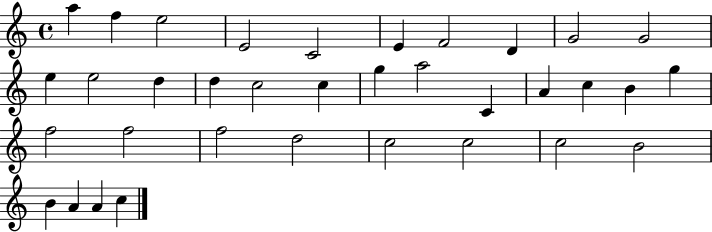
A5/q F5/q E5/h E4/h C4/h E4/q F4/h D4/q G4/h G4/h E5/q E5/h D5/q D5/q C5/h C5/q G5/q A5/h C4/q A4/q C5/q B4/q G5/q F5/h F5/h F5/h D5/h C5/h C5/h C5/h B4/h B4/q A4/q A4/q C5/q